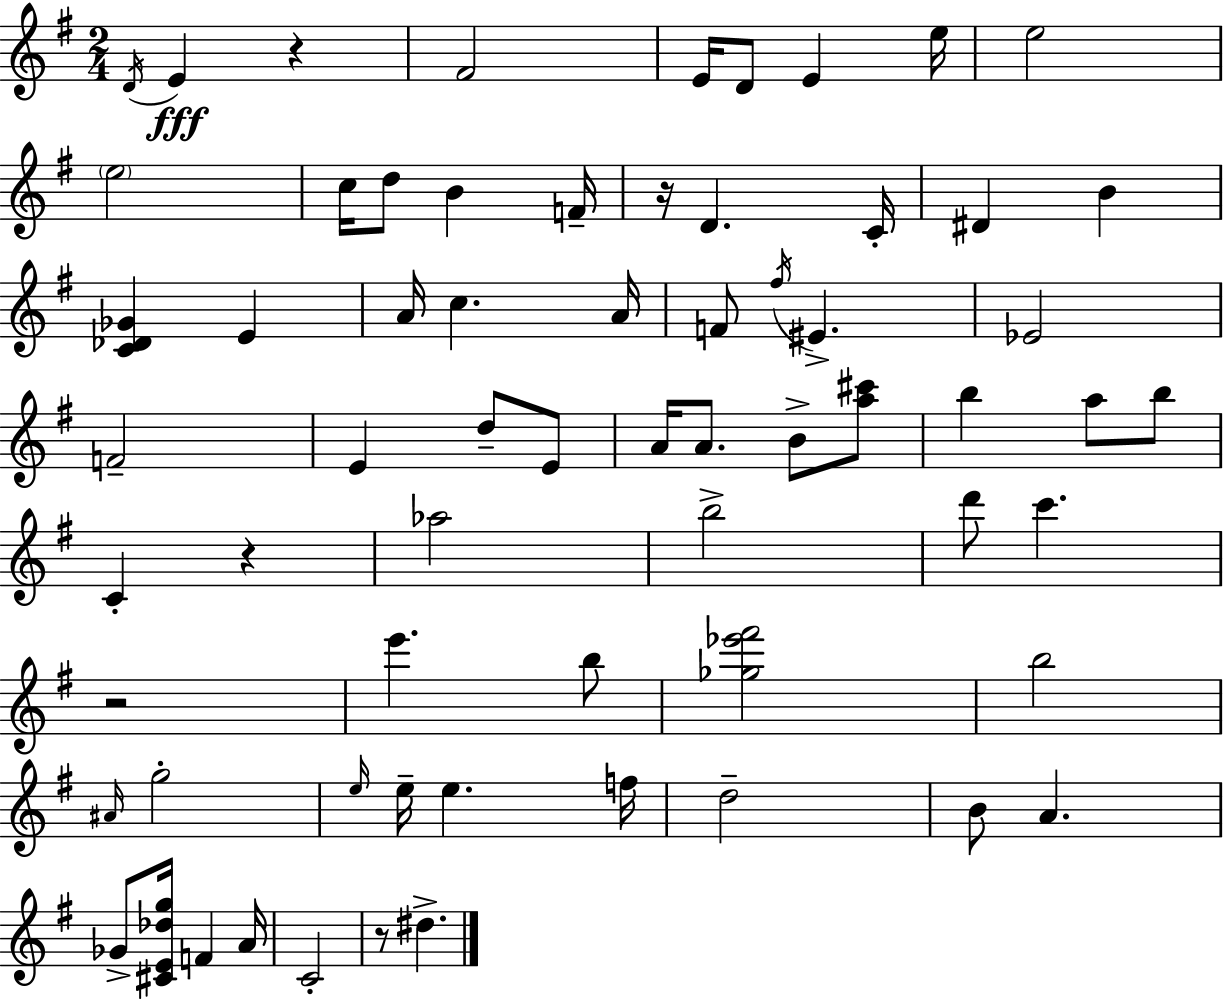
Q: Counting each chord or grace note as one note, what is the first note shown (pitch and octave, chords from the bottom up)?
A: D4